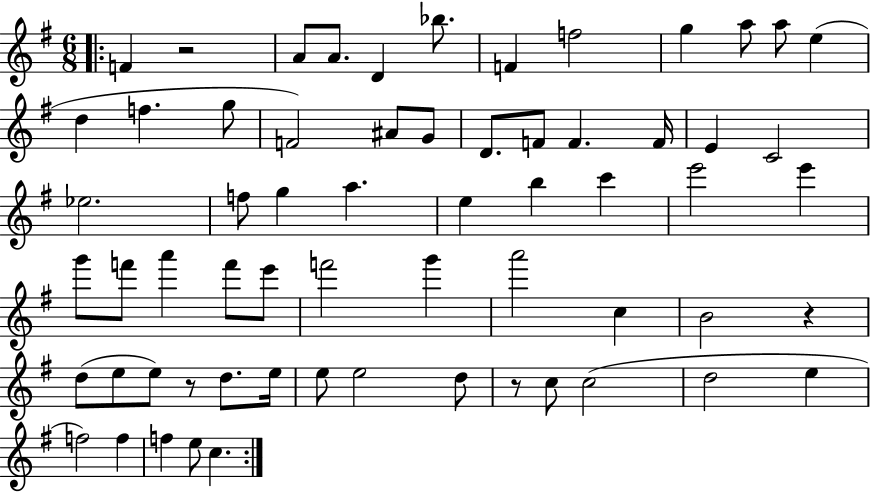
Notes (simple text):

F4/q R/h A4/e A4/e. D4/q Bb5/e. F4/q F5/h G5/q A5/e A5/e E5/q D5/q F5/q. G5/e F4/h A#4/e G4/e D4/e. F4/e F4/q. F4/s E4/q C4/h Eb5/h. F5/e G5/q A5/q. E5/q B5/q C6/q E6/h E6/q G6/e F6/e A6/q F6/e E6/e F6/h G6/q A6/h C5/q B4/h R/q D5/e E5/e E5/e R/e D5/e. E5/s E5/e E5/h D5/e R/e C5/e C5/h D5/h E5/q F5/h F5/q F5/q E5/e C5/q.